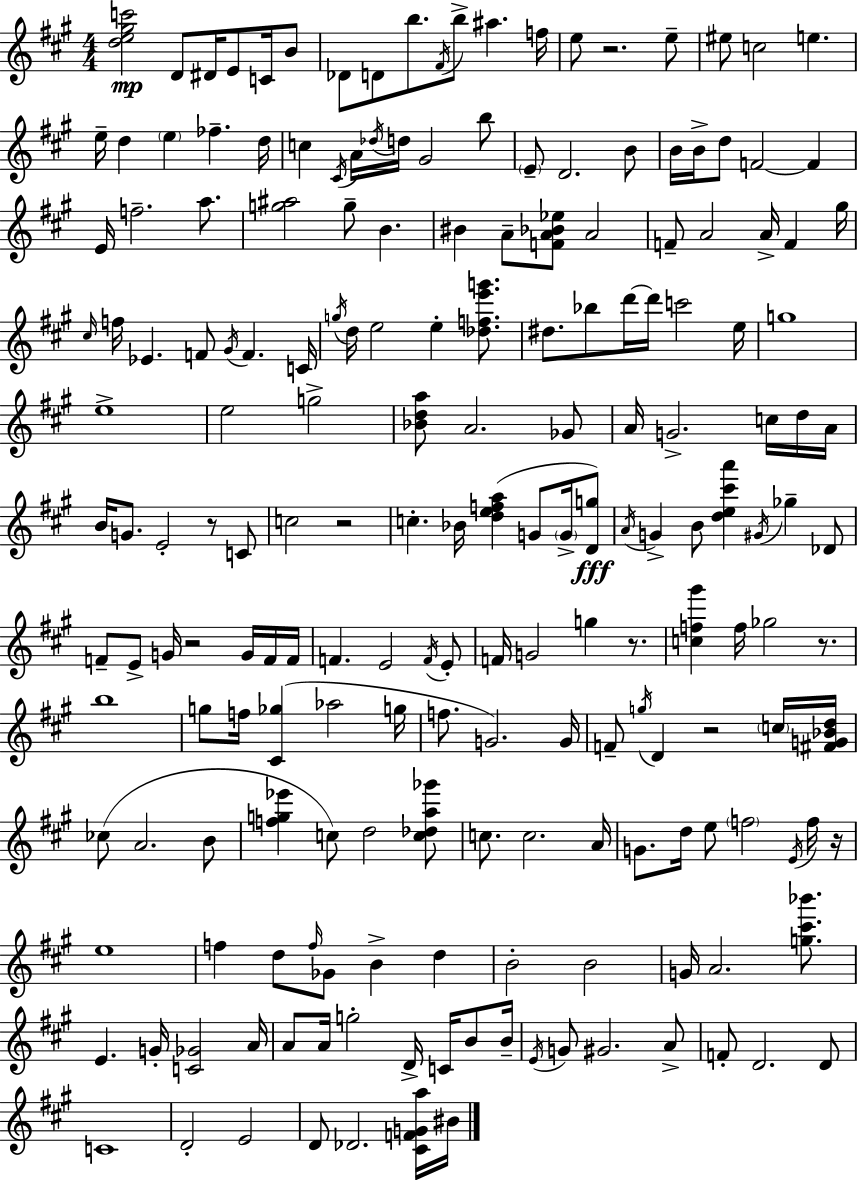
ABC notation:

X:1
T:
M:4/4
L:1/8
K:A
!mp![deg=c']4 D ^D/2 E =C/2 B | _D =D b3/2 {/F/2} !accent!b ^a3 =f/2 | e z6 !tenuto!e | ^e =c4 =e3 |
!tenuto!e/2 d2 e2 !tenuto!_f3 d/2 | =c2 {/^C/2} A/2 {/_d/2} =d/2 G4 b | !tenuto!E D6 B | B/2 !accent!B/2 d =F4- =F2 |
E/2 !tenuto!=f6 a3/2 | [=g^a]4 !tenuto!=g B3 | ^B2 !tenuto!A [=FA_B_e] A4 | !tenuto!=F A4 !accent!A/2 =F2 g/2 |
{c/2} =f/2 _E3 =F {/G/2} =F3 =C/2 | {/=g/2} d/2 e4 .e2 [_d=fe'=g']3/2 | ^d3/2 _b =d'/2- =d'/2 =c'4 e/2 | =g8 |
!accent!e8 | e4 !accent!=g4 | [_Bda] A6 _G | A/2 !accent!=G6 =c/2 d/2 A/2 |
B/2 =G3/2 .E4 z =C | =c4 z4 | .=c3 _B/2 ([de=fa]2 =G !accent!=G/2 !fff![D=g]) | {/A/2} !accent!=G2 B [dec'a']2 {/^G/2} !tenuto!_g2 _D |
!tenuto!=F !accent!E =G/2 z4 =G/2 =F/2 =F/2 | =F3 E4 {/=F/2} .E | =F/2 =G4 =g2 z3/2 | [=c=fg']2 =f/2 _g4 z3/2 |
b8 | =g =f/2 ([C_g]2 _a4 =g/2 | =f3/2 =G6) =G/2 | !tenuto!=F {/=g/2} D2 z4 =c/2 [^F=G_Bd]/2 |
(_c A6 B | [=f=g_e']2 =c) d4 [=c_da_g'] | =c3/2 =c6 A/2 | =G3/2 d/2 e =f4 {/E/2} =f/2 z/2 |
e8 | =f2 d {=f/2} _G !accent!B2 d2 | .B4 B4 | =G/2 A6 [=gc'_b']3/2 |
E3 .=G/2 [=C_G]4 A/2 | A A/2 .=g4 !accent!D/2 =C/2 B !tenuto!B/2 | {/E/2} =G ^G6 !accent!A | .=F D6 D |
=C8 | .D4 E4 | D _D6 [C=F=Ga]/2 ^B/2 |]